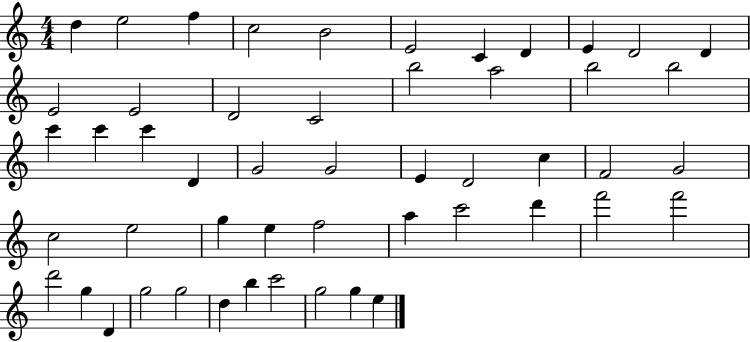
X:1
T:
M:4/4
L:1/8
K:C
d2 e4 f2 | c4 B4 | E4 C2 D2 | E2 D4 D2 |
E4 E4 | D4 C4 | b4 a4 | b4 b4 |
c'2 c'2 c'2 D2 | G4 G4 | E2 D4 c2 | F4 G4 |
c4 e4 | g2 e2 f4 | a2 c'4 d'2 | f'4 f'4 |
d'4 g2 D2 | g4 g4 | d2 b2 c'4 | g4 g2 e2 |]